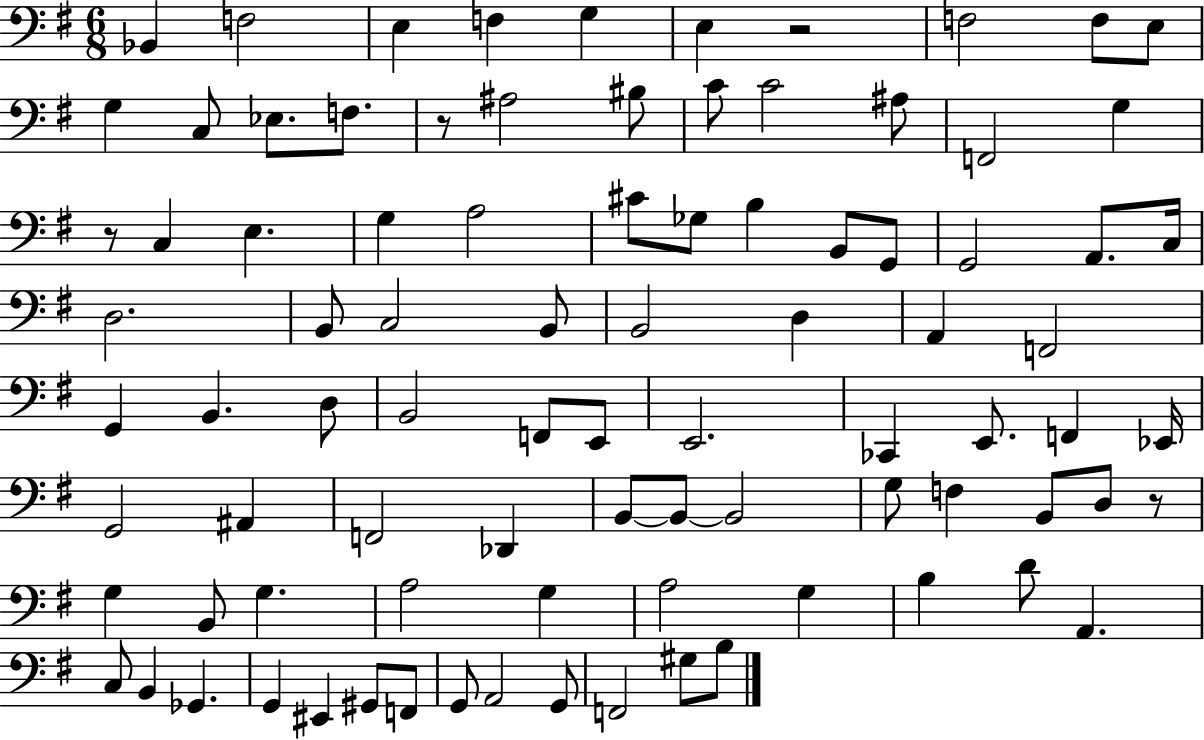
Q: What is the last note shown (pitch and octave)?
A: B3